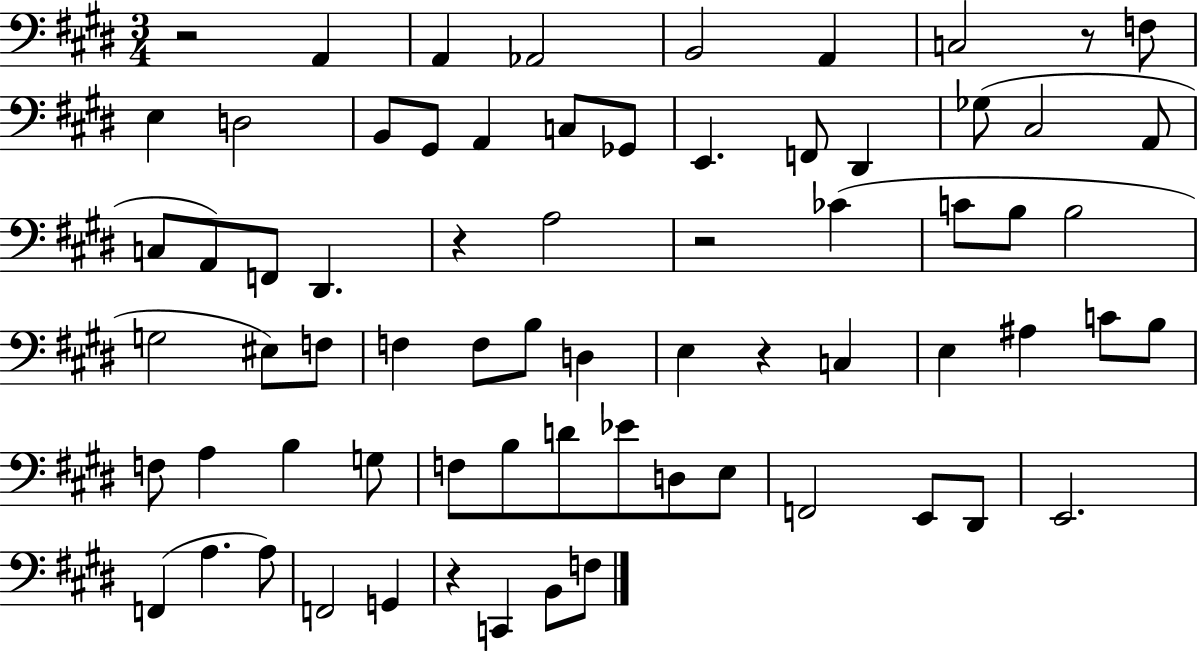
{
  \clef bass
  \numericTimeSignature
  \time 3/4
  \key e \major
  r2 a,4 | a,4 aes,2 | b,2 a,4 | c2 r8 f8 | \break e4 d2 | b,8 gis,8 a,4 c8 ges,8 | e,4. f,8 dis,4 | ges8( cis2 a,8 | \break c8 a,8) f,8 dis,4. | r4 a2 | r2 ces'4( | c'8 b8 b2 | \break g2 eis8) f8 | f4 f8 b8 d4 | e4 r4 c4 | e4 ais4 c'8 b8 | \break f8 a4 b4 g8 | f8 b8 d'8 ees'8 d8 e8 | f,2 e,8 dis,8 | e,2. | \break f,4( a4. a8) | f,2 g,4 | r4 c,4 b,8 f8 | \bar "|."
}